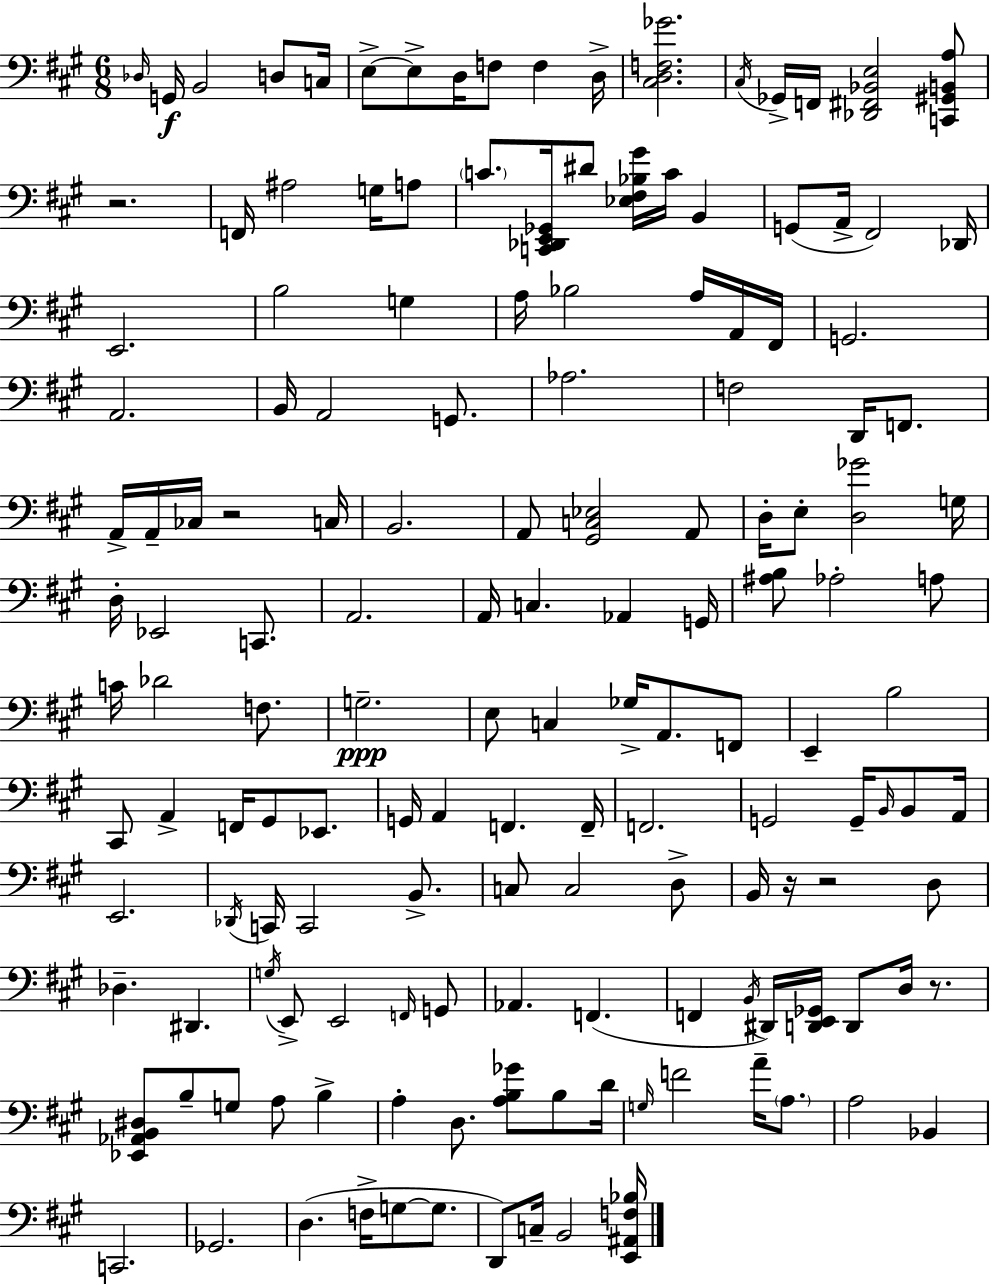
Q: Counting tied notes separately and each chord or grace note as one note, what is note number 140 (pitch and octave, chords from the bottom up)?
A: Gb2